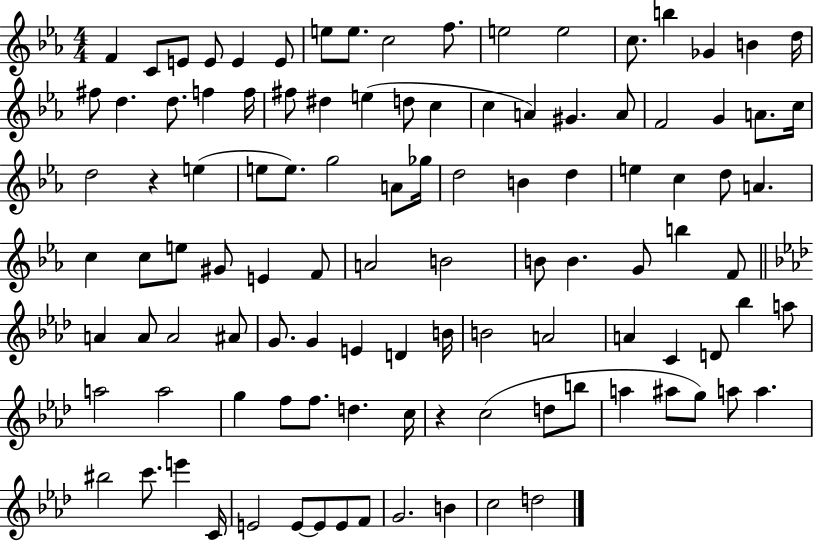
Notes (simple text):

F4/q C4/e E4/e E4/e E4/q E4/e E5/e E5/e. C5/h F5/e. E5/h E5/h C5/e. B5/q Gb4/q B4/q D5/s F#5/e D5/q. D5/e. F5/q F5/s F#5/e D#5/q E5/q D5/e C5/q C5/q A4/q G#4/q. A4/e F4/h G4/q A4/e. C5/s D5/h R/q E5/q E5/e E5/e. G5/h A4/e Gb5/s D5/h B4/q D5/q E5/q C5/q D5/e A4/q. C5/q C5/e E5/e G#4/e E4/q F4/e A4/h B4/h B4/e B4/q. G4/e B5/q F4/e A4/q A4/e A4/h A#4/e G4/e. G4/q E4/q D4/q B4/s B4/h A4/h A4/q C4/q D4/e Bb5/q A5/e A5/h A5/h G5/q F5/e F5/e. D5/q. C5/s R/q C5/h D5/e B5/e A5/q A#5/e G5/e A5/e A5/q. B#5/h C6/e. E6/q C4/s E4/h E4/e E4/e E4/e F4/e G4/h. B4/q C5/h D5/h